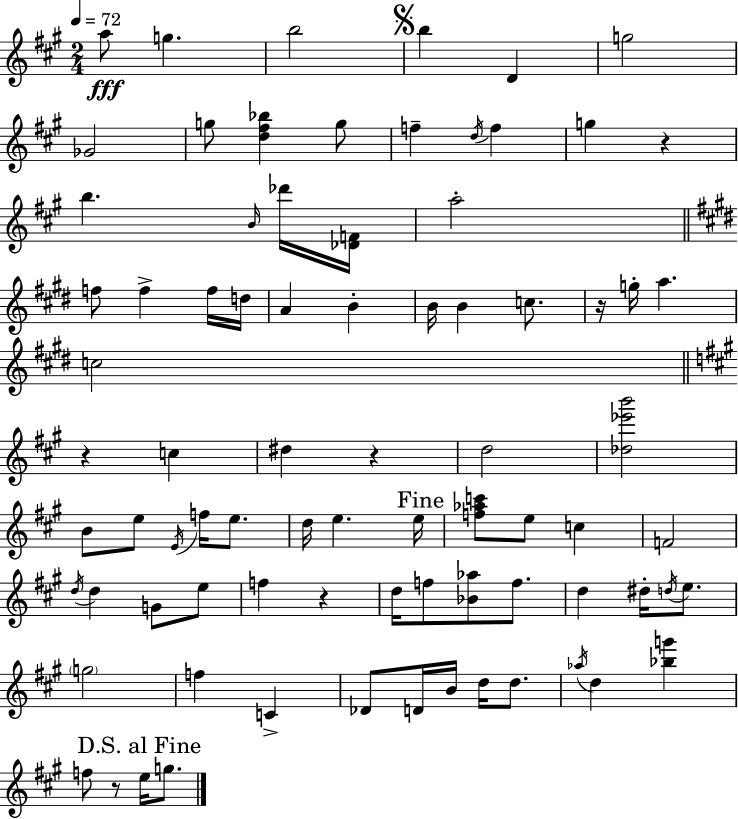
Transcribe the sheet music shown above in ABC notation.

X:1
T:
M:2/4
L:1/8
Q:1/4=72
K:A
!fff!a =g3 | b4 !segno!| b2 D2 | =g4 |
_G4 | =g [df_b]2 =g | !tenuto!=f2 {/d/2} =f2 | =g2 z2 |
b3 {B/2} _d'/2 [_D=F]/2 | .a4 ||
K:E
=f !accent!=f2 =f/2 =d/2 | A2 .B2 | B/2 B2 =c3/2 | z/2 .=g/2 a3 |
=c4 ||
K:A
z2 =c2 | ^d2 z2 | d4 | [_d_e'b']4 |
B e {/E/2} =f/2 e3/2 | d/2 e3 e/2 "^Fine"| [=f_a=c'] e =c2 | =F4 |
{/d/2} d2 =G e | =f2 z2 | d/2 =f [_B_a] =f3/2 | d2 .^d/2 {/=d/2} e3/2 |
=g4 | =f2 !accent!=C2 | _D =D/2 B/2 =d/2 =d3/2 | {/_a/2} d2 [_b=g']2 |
=f z e/2 =g3/2 "^D.S. al Fine"|]